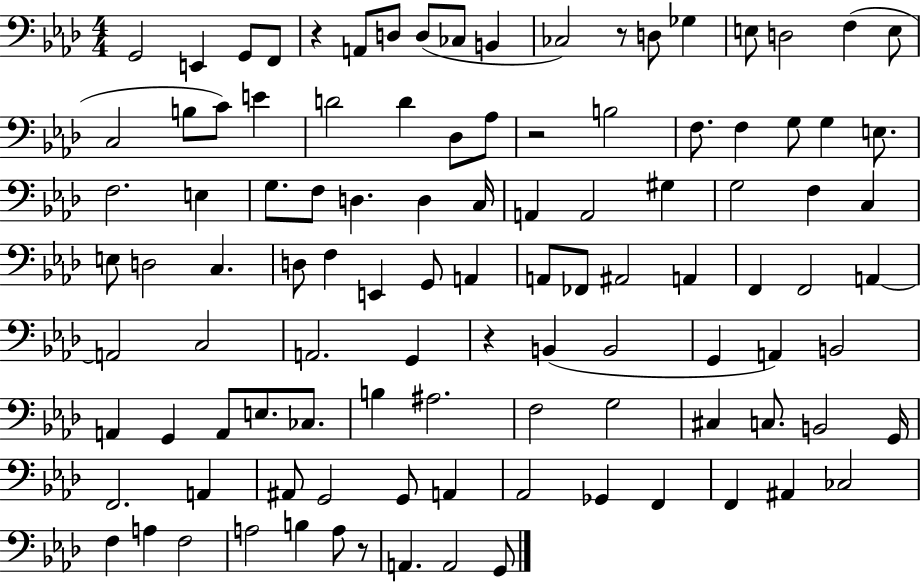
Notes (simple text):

G2/h E2/q G2/e F2/e R/q A2/e D3/e D3/e Cb3/e B2/q Cb3/h R/e D3/e Gb3/q E3/e D3/h F3/q E3/e C3/h B3/e C4/e E4/q D4/h D4/q Db3/e Ab3/e R/h B3/h F3/e. F3/q G3/e G3/q E3/e. F3/h. E3/q G3/e. F3/e D3/q. D3/q C3/s A2/q A2/h G#3/q G3/h F3/q C3/q E3/e D3/h C3/q. D3/e F3/q E2/q G2/e A2/q A2/e Fb2/e A#2/h A2/q F2/q F2/h A2/q A2/h C3/h A2/h. G2/q R/q B2/q B2/h G2/q A2/q B2/h A2/q G2/q A2/e E3/e. Cb3/e. B3/q A#3/h. F3/h G3/h C#3/q C3/e. B2/h G2/s F2/h. A2/q A#2/e G2/h G2/e A2/q Ab2/h Gb2/q F2/q F2/q A#2/q Cb3/h F3/q A3/q F3/h A3/h B3/q A3/e R/e A2/q. A2/h G2/e